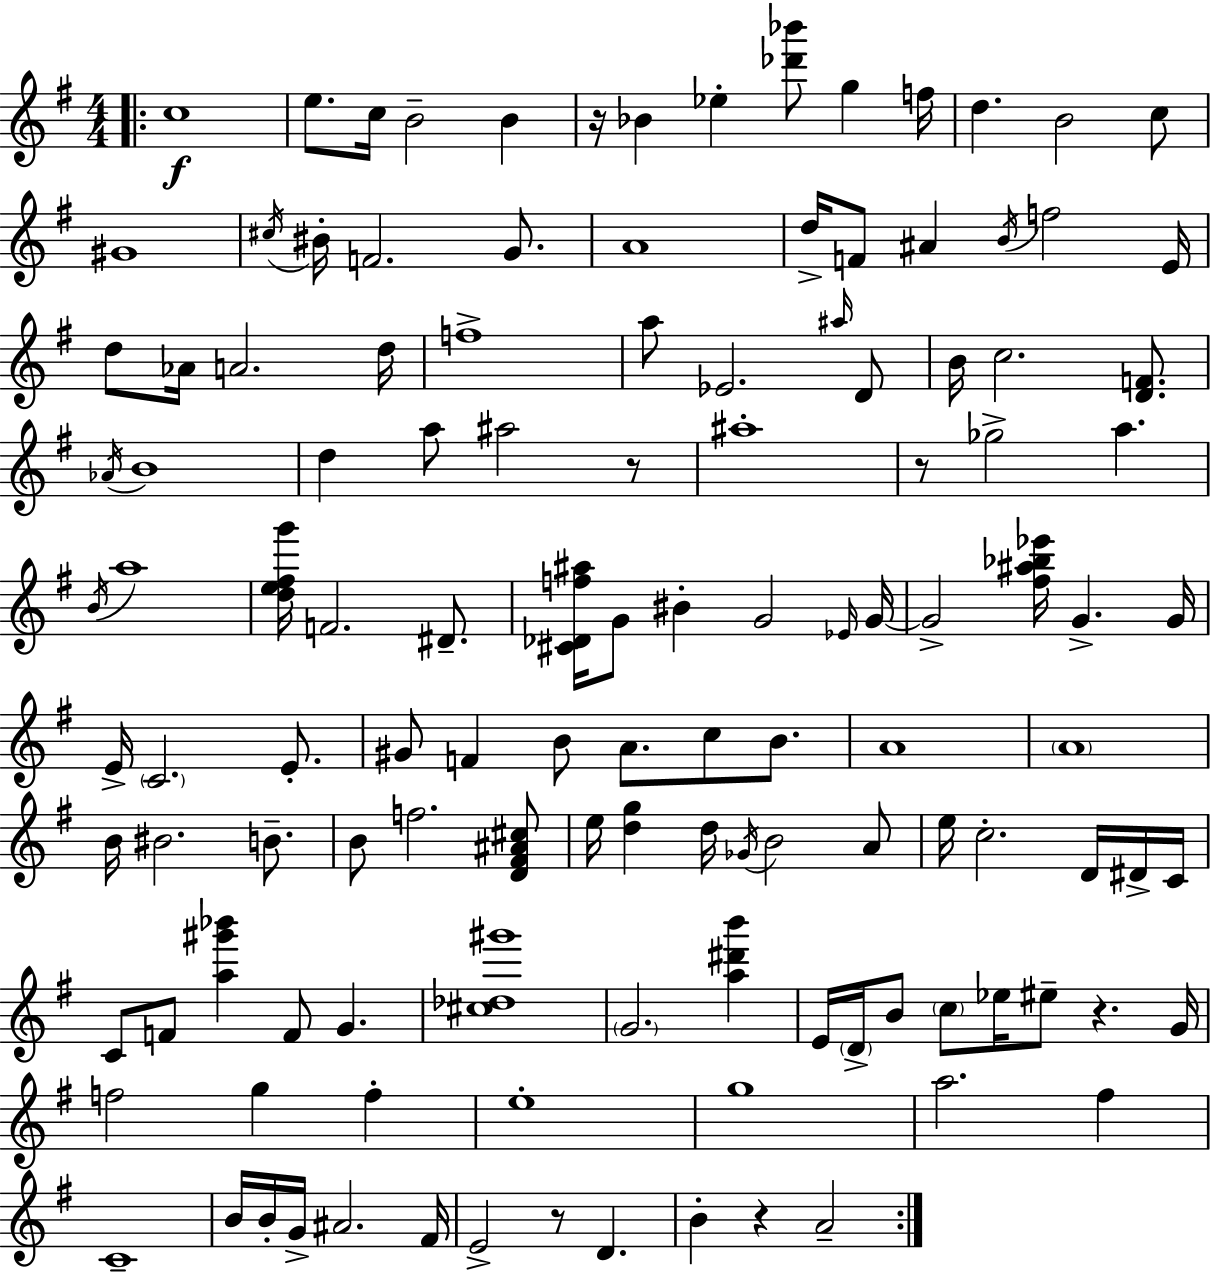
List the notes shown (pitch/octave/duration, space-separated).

C5/w E5/e. C5/s B4/h B4/q R/s Bb4/q Eb5/q [Db6,Bb6]/e G5/q F5/s D5/q. B4/h C5/e G#4/w {C#5/s} B#4/s F4/h. G4/e. A4/w D5/s F4/e A#4/q {B4/s} F5/h E4/s D5/e Ab4/s A4/h. D5/s F5/w A5/e Eb4/h. {A#5/s} D4/e B4/s C5/h. [D4,F4]/e. {Ab4/s} B4/w D5/q A5/e A#5/h R/e A#5/w R/e Gb5/h A5/q. {B4/s} A5/w [D5,E5,F#5,G6]/s F4/h. D#4/e. [C#4,Db4,F5,A#5]/s G4/e B#4/q G4/h {Eb4/s} G4/s G4/h [F#5,A#5,Bb5,Eb6]/s G4/q. G4/s E4/s C4/h. E4/e. G#4/e F4/q B4/e A4/e. C5/e B4/e. A4/w A4/w B4/s B#4/h. B4/e. B4/e F5/h. [D4,F#4,A#4,C#5]/e E5/s [D5,G5]/q D5/s {Gb4/s} B4/h A4/e E5/s C5/h. D4/s D#4/s C4/s C4/e F4/e [A5,G#6,Bb6]/q F4/e G4/q. [C#5,Db5,G#6]/w G4/h. [A5,D#6,B6]/q E4/s D4/s B4/e C5/e Eb5/s E#5/e R/q. G4/s F5/h G5/q F5/q E5/w G5/w A5/h. F#5/q C4/w B4/s B4/s G4/s A#4/h. F#4/s E4/h R/e D4/q. B4/q R/q A4/h